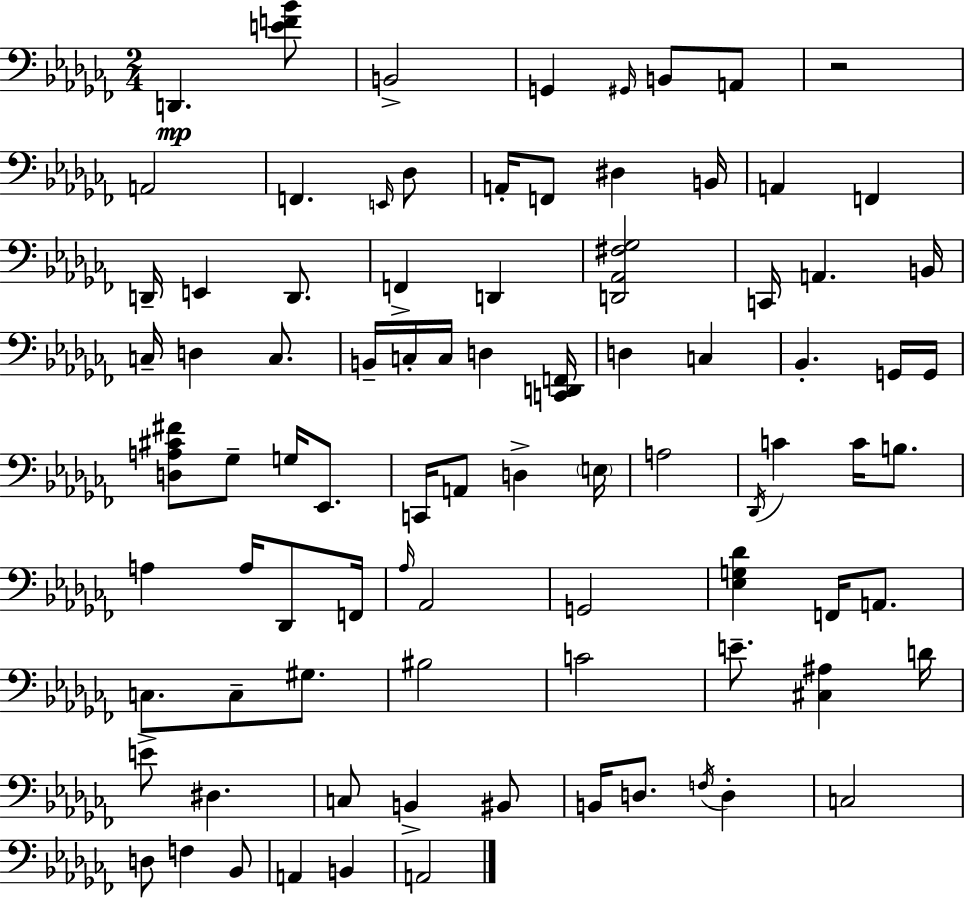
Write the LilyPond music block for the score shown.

{
  \clef bass
  \numericTimeSignature
  \time 2/4
  \key aes \minor
  d,4.\mp <e' f' bes'>8 | b,2-> | g,4 \grace { gis,16 } b,8 a,8 | r2 | \break a,2 | f,4. \grace { e,16 } des8 | a,16-. f,8 dis4 b,16 | a,4 f,4 | \break d,16-- e,4 d,8. | f,4-> d,4 | <d, aes, fis ges>2 | c,16 a,4. b,16 | \break c16-- d4 c8. | b,16-- c16-. c16 d4 <c, d, f,>16 | d4 c4 | bes,4.-. g,16 g,16 | \break <d a cis' fis'>8 ges8-- g16 ees,8. | c,16 a,8 d4-> \parenthesize e16 | a2 | \acciaccatura { des,16 } c'4 c'16 b8. | \break a4 a16 des,8 f,16 | \grace { aes16 } aes,2 | g,2 | <ees g des'>4 f,16 a,8. | \break c8. c8-- gis8. | bis2 | c'2 | e'8.-- <cis ais>4 d'16 | \break e'8-> dis4. | c8 b,4-> bis,8 | b,16 d8. \acciaccatura { f16 } d4-. | c2 | \break d8 f4 bes,8 | a,4 b,4 | a,2 | \bar "|."
}